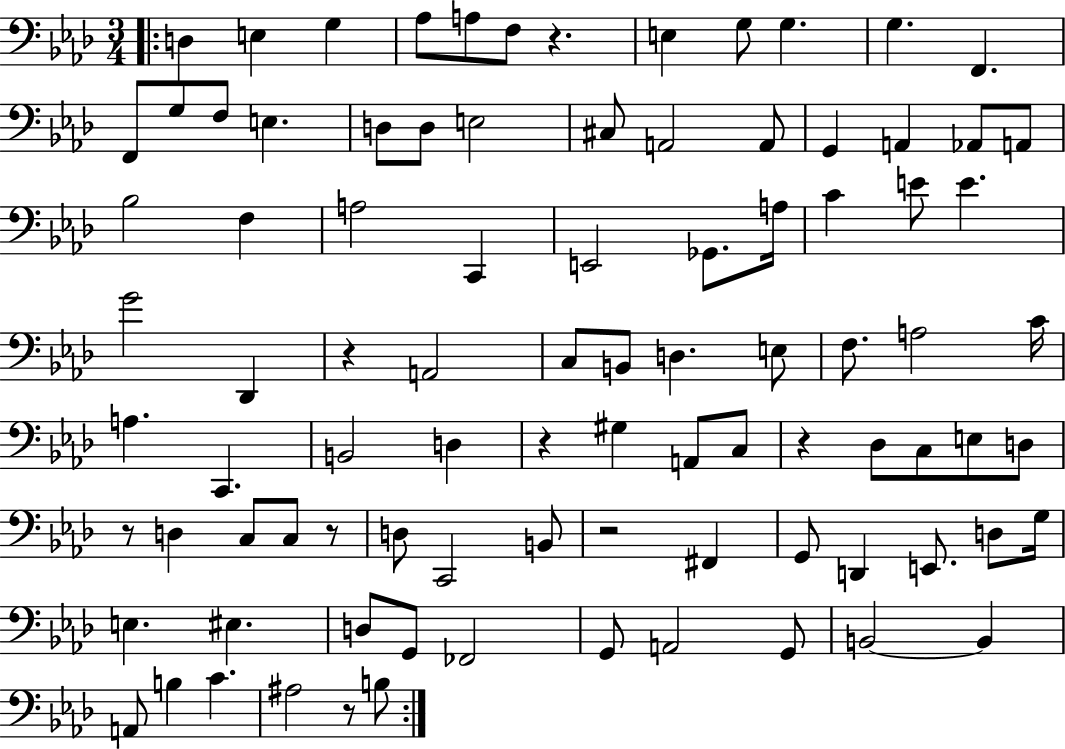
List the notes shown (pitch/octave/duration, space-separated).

D3/q E3/q G3/q Ab3/e A3/e F3/e R/q. E3/q G3/e G3/q. G3/q. F2/q. F2/e G3/e F3/e E3/q. D3/e D3/e E3/h C#3/e A2/h A2/e G2/q A2/q Ab2/e A2/e Bb3/h F3/q A3/h C2/q E2/h Gb2/e. A3/s C4/q E4/e E4/q. G4/h Db2/q R/q A2/h C3/e B2/e D3/q. E3/e F3/e. A3/h C4/s A3/q. C2/q. B2/h D3/q R/q G#3/q A2/e C3/e R/q Db3/e C3/e E3/e D3/e R/e D3/q C3/e C3/e R/e D3/e C2/h B2/e R/h F#2/q G2/e D2/q E2/e. D3/e G3/s E3/q. E#3/q. D3/e G2/e Fb2/h G2/e A2/h G2/e B2/h B2/q A2/e B3/q C4/q. A#3/h R/e B3/e